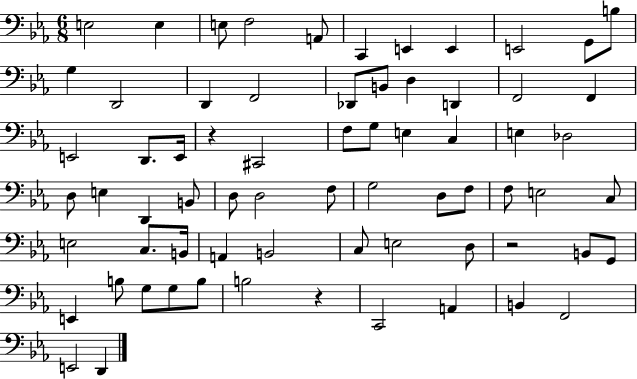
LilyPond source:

{
  \clef bass
  \numericTimeSignature
  \time 6/8
  \key ees \major
  e2 e4 | e8 f2 a,8 | c,4 e,4 e,4 | e,2 g,8 b8 | \break g4 d,2 | d,4 f,2 | des,8 b,8 d4 d,4 | f,2 f,4 | \break e,2 d,8. e,16 | r4 cis,2 | f8 g8 e4 c4 | e4 des2 | \break d8 e4 d,4 b,8 | d8 d2 f8 | g2 d8 f8 | f8 e2 c8 | \break e2 c8. b,16 | a,4 b,2 | c8 e2 d8 | r2 b,8 g,8 | \break e,4 b8 g8 g8 b8 | b2 r4 | c,2 a,4 | b,4 f,2 | \break e,2 d,4 | \bar "|."
}